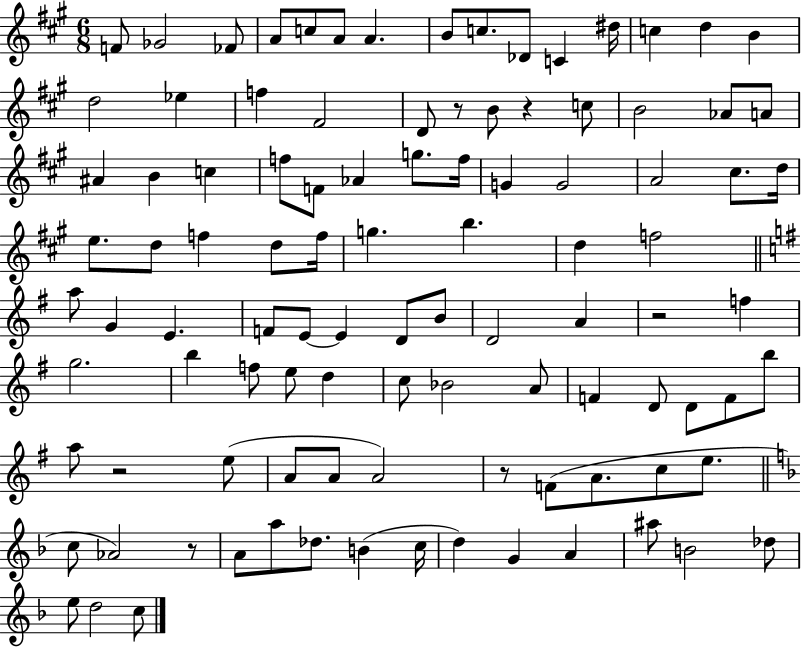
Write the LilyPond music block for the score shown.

{
  \clef treble
  \numericTimeSignature
  \time 6/8
  \key a \major
  f'8 ges'2 fes'8 | a'8 c''8 a'8 a'4. | b'8 c''8. des'8 c'4 dis''16 | c''4 d''4 b'4 | \break d''2 ees''4 | f''4 fis'2 | d'8 r8 b'8 r4 c''8 | b'2 aes'8 a'8 | \break ais'4 b'4 c''4 | f''8 f'8 aes'4 g''8. f''16 | g'4 g'2 | a'2 cis''8. d''16 | \break e''8. d''8 f''4 d''8 f''16 | g''4. b''4. | d''4 f''2 | \bar "||" \break \key g \major a''8 g'4 e'4. | f'8 e'8~ e'4 d'8 b'8 | d'2 a'4 | r2 f''4 | \break g''2. | b''4 f''8 e''8 d''4 | c''8 bes'2 a'8 | f'4 d'8 d'8 f'8 b''8 | \break a''8 r2 e''8( | a'8 a'8 a'2) | r8 f'8( a'8. c''8 e''8. | \bar "||" \break \key f \major c''8 aes'2) r8 | a'8 a''8 des''8. b'4( c''16 | d''4) g'4 a'4 | ais''8 b'2 des''8 | \break e''8 d''2 c''8 | \bar "|."
}